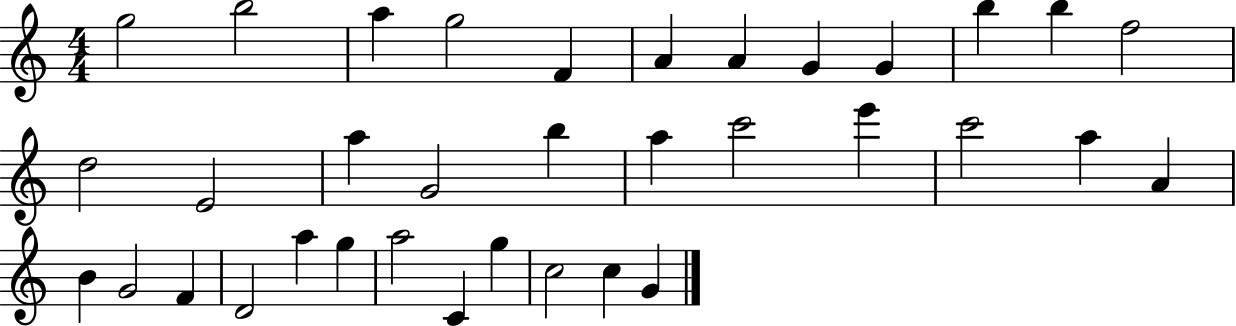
{
  \clef treble
  \numericTimeSignature
  \time 4/4
  \key c \major
  g''2 b''2 | a''4 g''2 f'4 | a'4 a'4 g'4 g'4 | b''4 b''4 f''2 | \break d''2 e'2 | a''4 g'2 b''4 | a''4 c'''2 e'''4 | c'''2 a''4 a'4 | \break b'4 g'2 f'4 | d'2 a''4 g''4 | a''2 c'4 g''4 | c''2 c''4 g'4 | \break \bar "|."
}